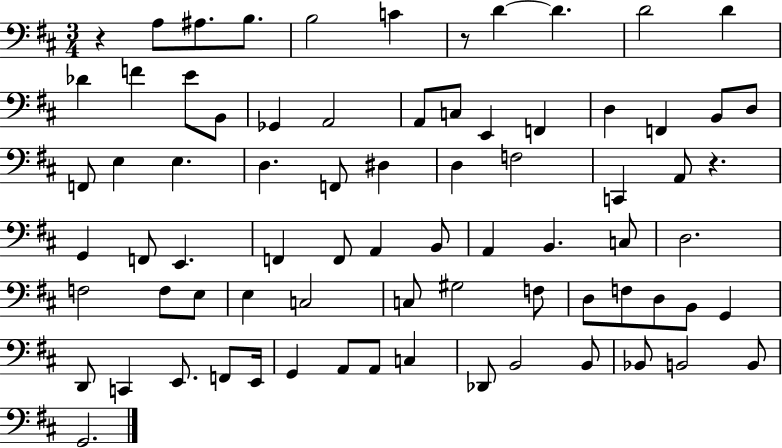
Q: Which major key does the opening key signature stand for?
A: D major